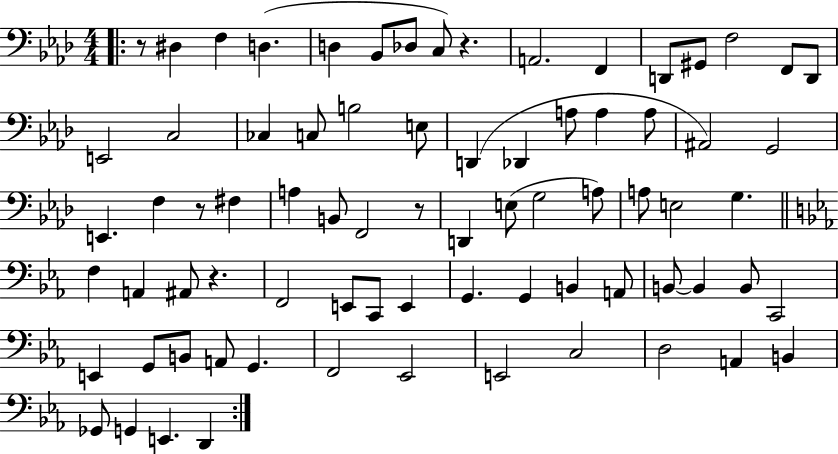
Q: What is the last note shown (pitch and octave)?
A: D2